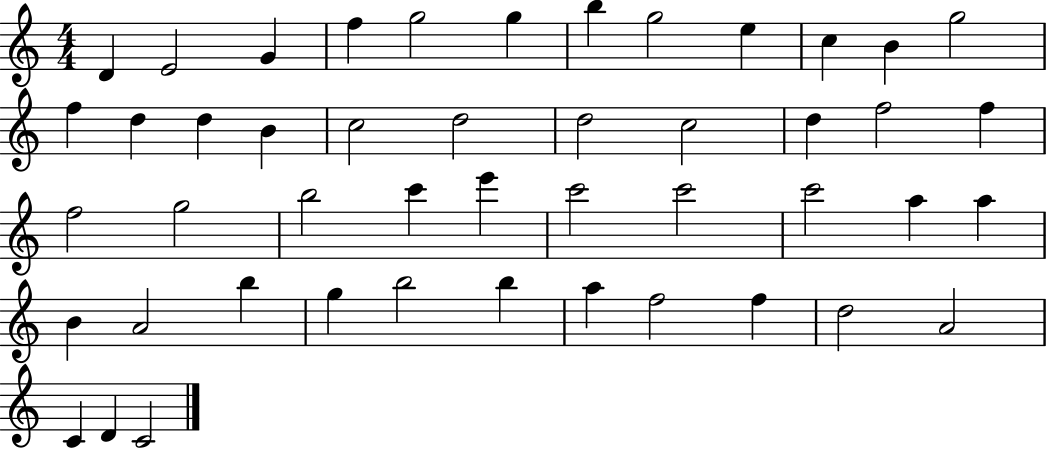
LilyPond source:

{
  \clef treble
  \numericTimeSignature
  \time 4/4
  \key c \major
  d'4 e'2 g'4 | f''4 g''2 g''4 | b''4 g''2 e''4 | c''4 b'4 g''2 | \break f''4 d''4 d''4 b'4 | c''2 d''2 | d''2 c''2 | d''4 f''2 f''4 | \break f''2 g''2 | b''2 c'''4 e'''4 | c'''2 c'''2 | c'''2 a''4 a''4 | \break b'4 a'2 b''4 | g''4 b''2 b''4 | a''4 f''2 f''4 | d''2 a'2 | \break c'4 d'4 c'2 | \bar "|."
}